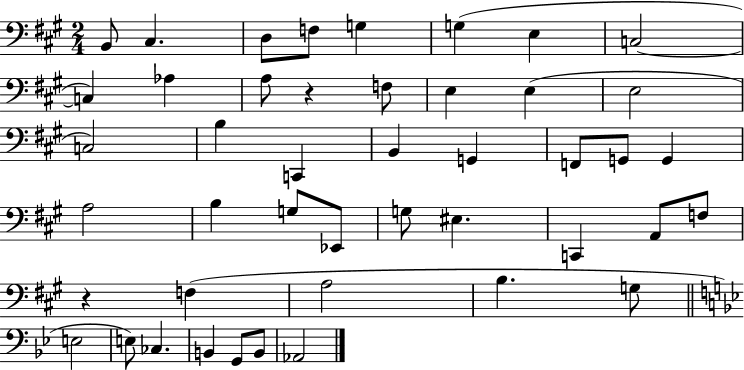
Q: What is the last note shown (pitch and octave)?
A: Ab2